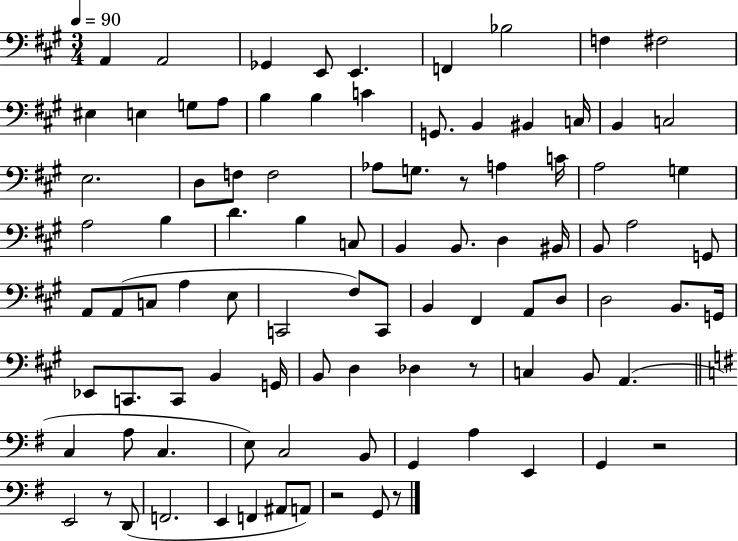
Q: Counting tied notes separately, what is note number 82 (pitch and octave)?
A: D2